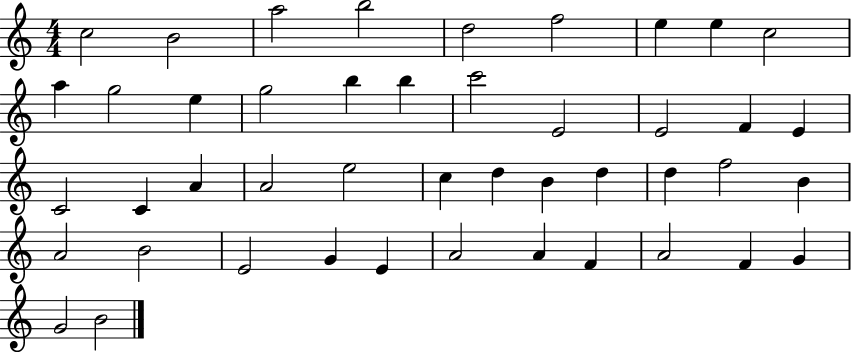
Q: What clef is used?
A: treble